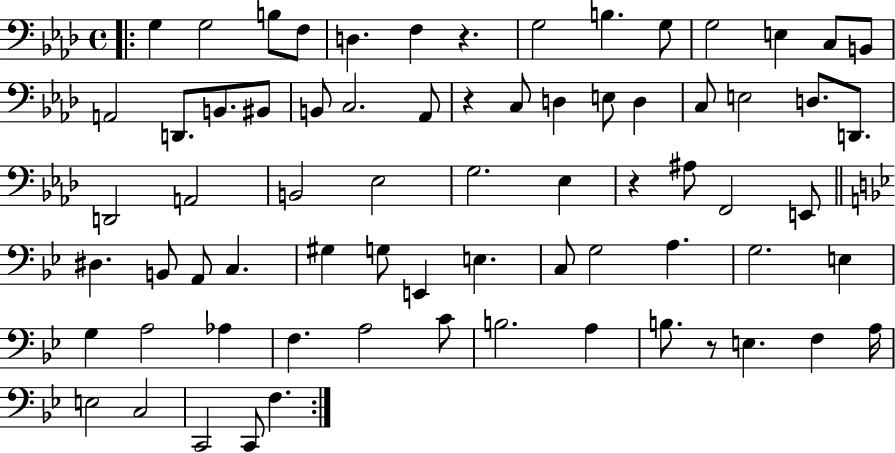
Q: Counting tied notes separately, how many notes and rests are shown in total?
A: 71